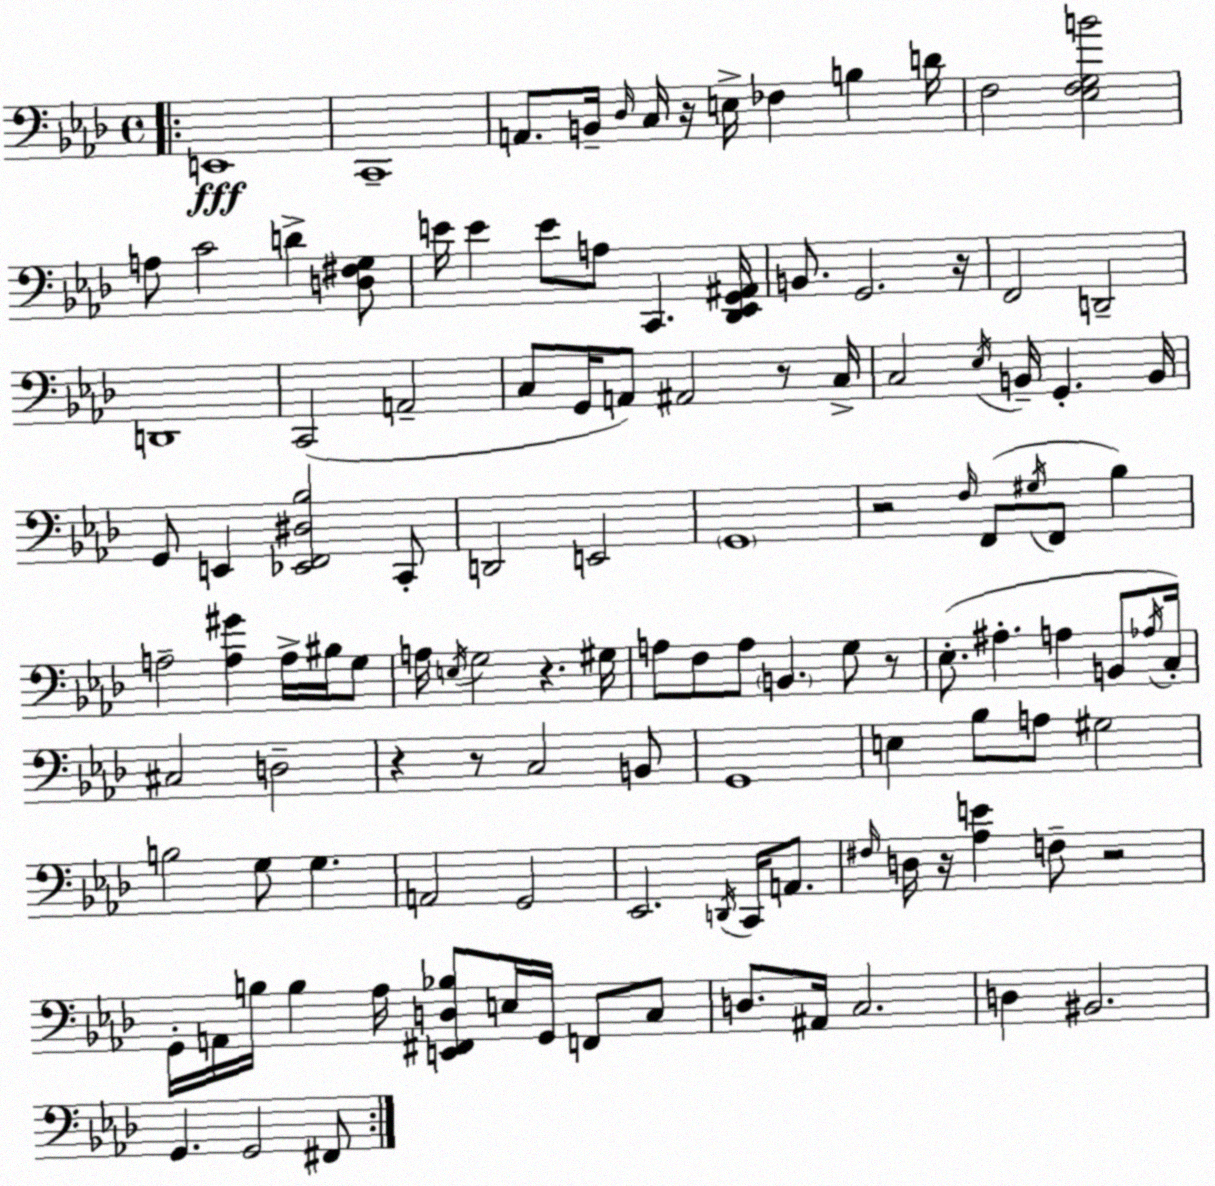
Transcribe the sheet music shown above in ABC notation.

X:1
T:
M:C
L:1/8
K:Fm clef=bass
|: !fff!=E,,8 | !tenuto!C,,8 | =A,,3/2 !tenuto!=B,,/2 {D,/2} C,/2 z/2 !accent!=E,/2 _F,2 =B,2 =D/2 | F,4 [E,F,G,=B]4 |
=A, C4 !accent!=D2 [=D,^F,G,] | =E/2 =E2 =E =A, C,,3 [D,,_E,,G,,^A,,]/2 | =B,,3/2 G,,6 z/2 | F,,4 !tenuto!=D,,4 |
=D,,8 | (C,,4 !tenuto!=A,,4 | C, G,,/2 =A,,) ^A,,4 z !accent!C,/2 | C,4 {/E,/2} !tenuto!=B,,/2 .G,,3 =B,,/2 |
G,, =E,,2 [_E,,F,,^D,B,]4 .C,, | =D,,4 =E,,4 | G,,8 | z4 {F,/2} (F,, {/^G,/2} F,, B,2) |
!tenuto!=A,4 [=A,^G]2 !accent!=A,/2 ^B,/2 =G, | =A,/2 {/=E,/2} G,4 z3 ^G,/2 | =A, F, =A, =B,,3 G, z | (.E,3/2 .^A,3 =A,2 =B,, {/_A,/2} .C,/2) |
^C,4 !tenuto!=D,4 | z2 z C,4 =B,, | G,,8 | =E,2 B, =A, ^G,4 |
=B,4 G, G,3 | =A,,4 G,,4 | E,,6 {/=D,,/2} C,,/2 =A,,3/2 | {^F,/2} =D,/2 z/2 [A,=E]2 !tenuto!=F, z4 |
.G,,/2 =A,,/2 =B,/2 =B,2 _A,/2 [=E,,^F,,=D,_B,] =E,/2 G,,/2 =F,, C, | =D,3/2 ^A,,/2 C,6 | =D,2 ^B,,6 | G,,3 G,,4 ^F,, :|